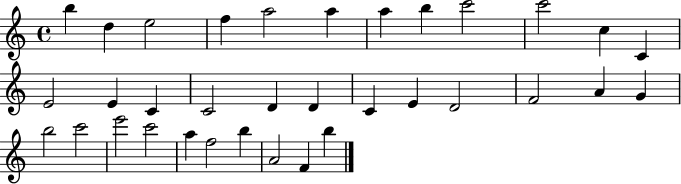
B5/q D5/q E5/h F5/q A5/h A5/q A5/q B5/q C6/h C6/h C5/q C4/q E4/h E4/q C4/q C4/h D4/q D4/q C4/q E4/q D4/h F4/h A4/q G4/q B5/h C6/h E6/h C6/h A5/q F5/h B5/q A4/h F4/q B5/q